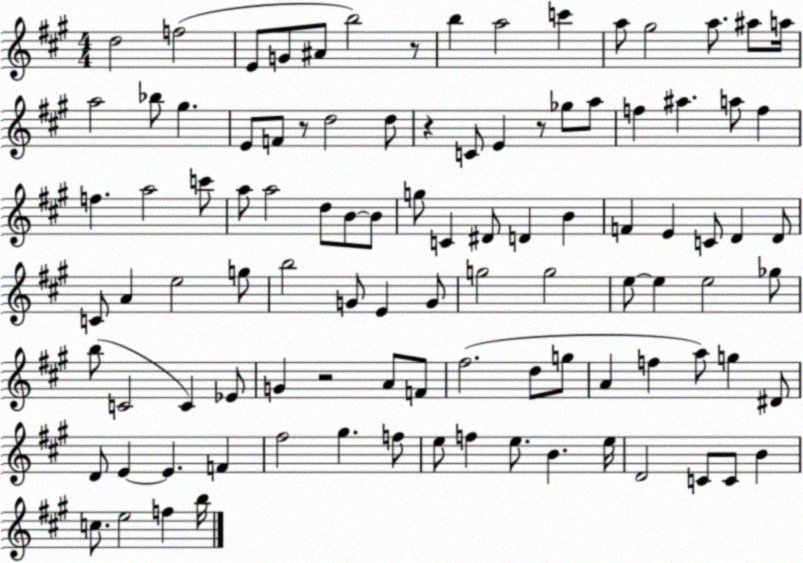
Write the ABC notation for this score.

X:1
T:
M:4/4
L:1/8
K:A
d4 (=f4 | E =G ^A b4) z | b2 a4 =c'2 | a g4 a3/2 ^a =a/2 |
a4 _b g3 | E =F z d4 d | z2 =C E2 z _g a | =f2 ^a3 =a =f2 |
=f3 a4 =c' | a a4 d B- B | =g =C2 ^D =D2 B2 | =F2 E2 =C D2 D |
=C A2 e4 =g | b4 =G E2 =G | =g4 =g4 | e- e2 e4 _g |
(b =C4 =C2) _E | =G2 z4 A =F | (f6 d =g | A2 =f2 a) =g2 ^D |
D E2- E3 =F2 | f4 g3 =f | e =f2 e3/2 B3 e/2 | D4 =C =C B2 |
=c3/2 e4 =f2 b/2 |]